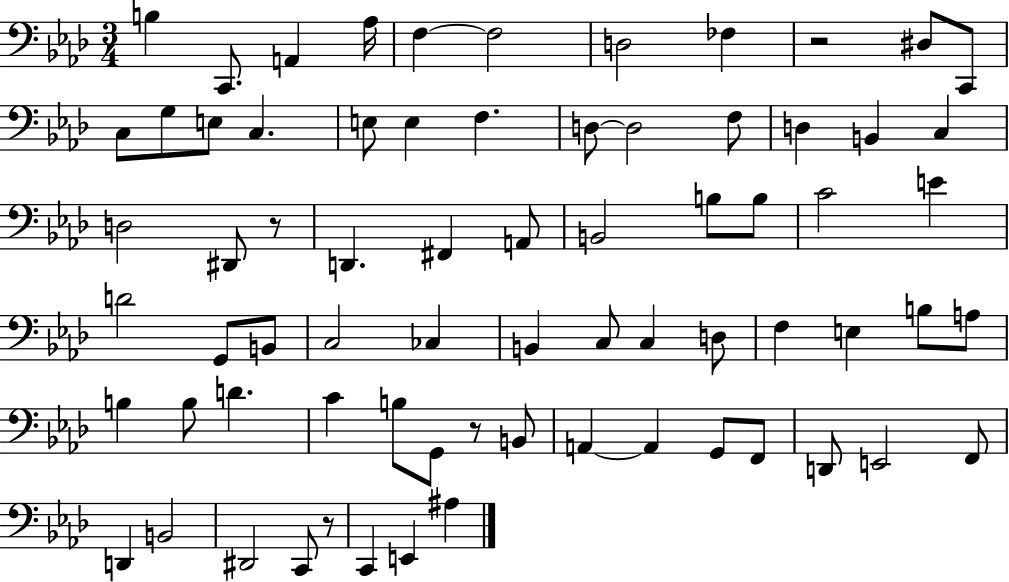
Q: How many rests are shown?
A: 4